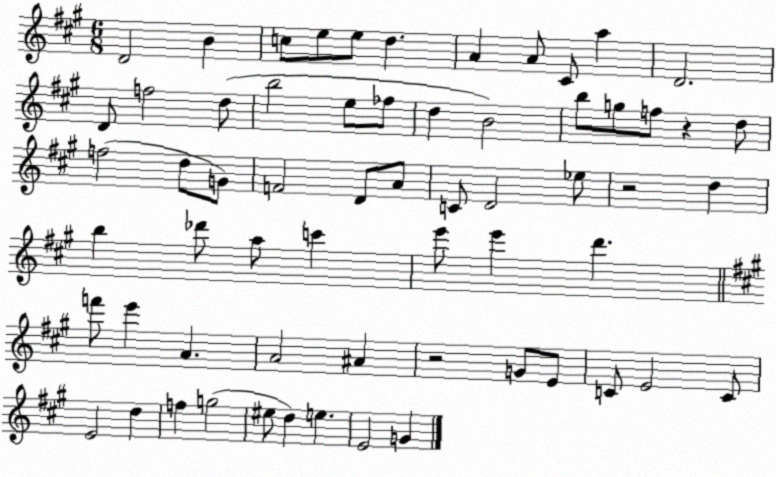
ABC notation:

X:1
T:
M:6/8
L:1/8
K:A
D4 B2 | =c e e d3 | A2 A C a2 | D6 |
D =f4 (d | b4 e _f | d2 B4) | b =g =f z2 d |
(=f4 d =G) | =F4 D A | =C D4 _e | z4 d2 |
b2 _d' a =c'2 | e' e'2 d'3 ||
K:A
=f' e'2 A3 | A4 ^A2 | z4 =G E | =C E4 =C |
E4 d2 | =f2 (=g4 | ^e d2) =e3 | E4 =G2 |]